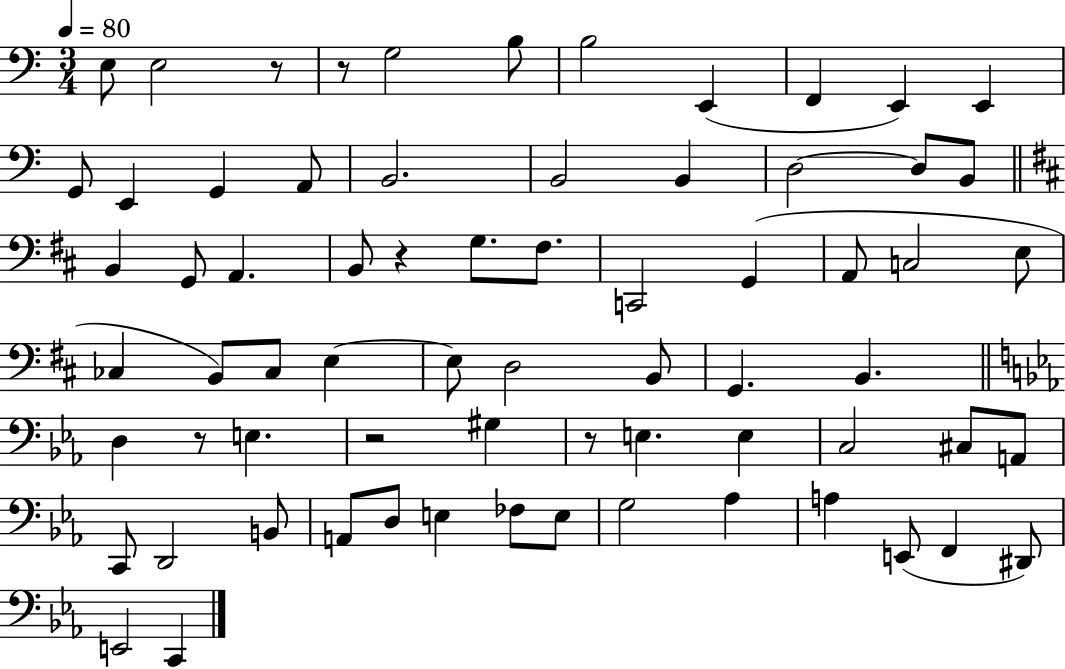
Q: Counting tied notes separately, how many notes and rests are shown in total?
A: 69